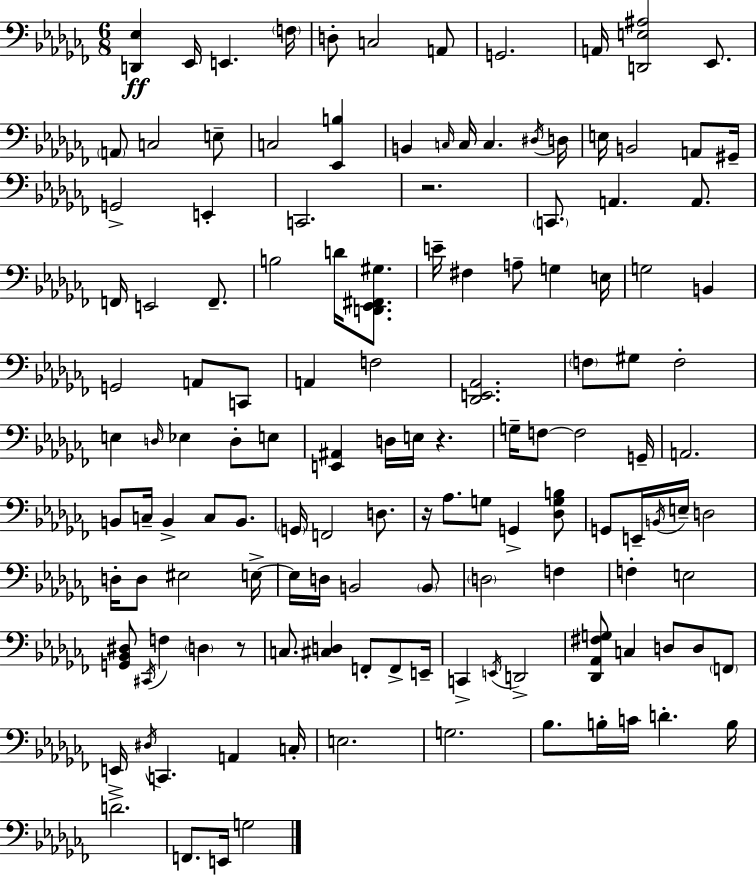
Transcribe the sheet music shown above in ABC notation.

X:1
T:
M:6/8
L:1/8
K:Abm clef=bass
!ff![=D,,E,]2 E,,/2 =E,,3 =F,/2 | .=D, =C,4 =A,, | =G,,6 | =A,,/2 [=D,,=E,^A,]4 _E,,3/2 |
=A,, =C,4 !tenuto!=E, | =C,4 [E,,=B,]2 | =B,,2 {=C,/2} =C,/2 =C,3 {/^D,/2} =D,/2 | =E,/2 =B,,4 =A,, !tenuto!^G,,/2 |
!accent!=G,,4 .=E,,2 | =C,,6 | z6 | =C,,3/2 =A,,3 =A,,3/2 |
=F,,/2 =E,,4 !tenuto!=F,,3/2 | =B,4 =D/2 [=D,,E,,^F,,^G,]3/2 | !tenuto!=E/2 ^F,2 !tenuto!=A, =G,2 =E,/2 | =G,4 =B,,2 |
=G,,4 =A,, =C,, | =A,,2 =F,4 | [D,,=E,,A,,]6 | =F, ^G, .=F,4 |
=E,2 {=D,/2} _E,2 .=D, =E, | [=E,,^A,,]2 =D,/2 =E,/2 z3 | !tenuto!=G,/2 =F,- =F,4 !tenuto!=G,,/2 | =A,,6 |
=B,, !tenuto!=C,/2 !accent!=B,,2 =C, =B,,3/2 | =G,,/2 =F,,4 =D,3/2 | z/2 A,3/2 =G, !accent!=G,,2 [D,=G,=B,] | =G,, !tenuto!=E,,/2 {/=B,,/2} !tenuto!=E,/2 =D,4 |
.=D,/2 =D, ^E,4 !accent!=E,/2- | =E,/2 =D,/2 =B,,4 =B,, | =D,4 =F,2 | .=F,2 =E,4 |
[=G,,B,,^D,] {/^C,,/2} =F,2 =D,2 z | =C,3/2 [^C,=D,]2 .=F,, !accent!=F,, !tenuto!=E,,/2 | !accent!=C,,2 {/=E,,/2} !accent!=D,,4 | [D,,A,,^F,=G,] =C,2 =D, =D, =F,, |
!accent!=E,,/2 {/^D,/2} =C,,3 =A,,2 .=C,/2 | =E,6 | =G,6 | B,3/2 .=B,/2 =C/2 .=D3 =B,/2 |
!accent!=D6 | =F,,3/2 =E,,/2 =G,4 |]